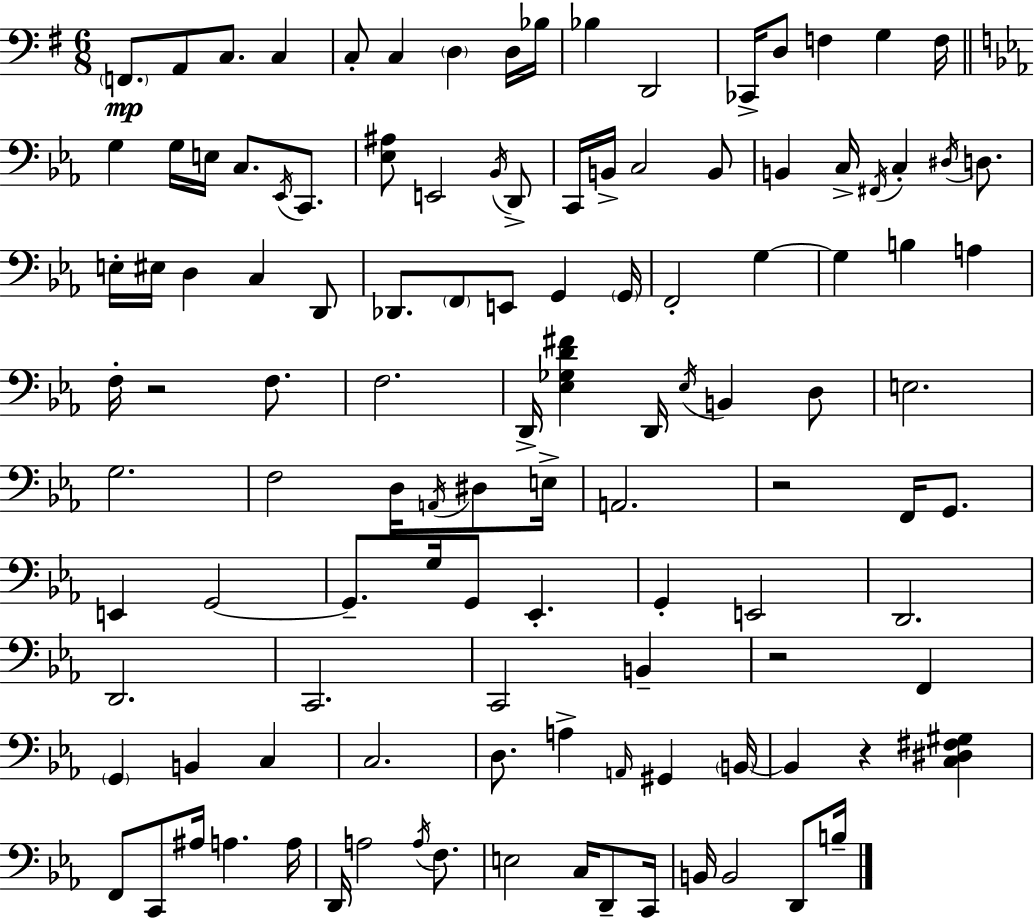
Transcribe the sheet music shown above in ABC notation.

X:1
T:
M:6/8
L:1/8
K:G clef=bass
!mp!=F,,3/2 A,, C,3/2 C,2 | .C, C,2 D,2 D,/2 _B,/2 | _B,2 D,,4 | !accent!_C,,/2 D, =F,2 G,2 =F,/2 ||
K:Eb clef=bass
G,2 G,/2 =E,/2 C,3/2 {/_E,,/2} C,,3/2 | [E,^A,] =E,,4 {/B,,/2} !accent!D,, | C,,/2 !accent!=B,,/2 C,4 =B,, | =B,,2 !accent!C,/2 {/^F,,/2} .C,2 {/^D,/2} =D,3/2 |
.=E,/2 ^E,/2 D,2 C,2 D,, | _D,,3/2 F,, =E,, G,,2 G,,/2 | .F,,4 G,2- | G,2 =B,2 =A,2 |
.F,/2 z4 F,3/2 | F,6 | !accent!D,,/2 [E,_G,D^F]2 D,,/2 {/E,/2} =B,,2 D, | =E,6 |
G,6 | F,4 D,/2 {/=A,,/2} ^D, !accent!=E,/2 | =A,,6 | z4 F,,/2 G,,3/2 |
=E,,2 G,,4- | !tenuto!G,,3/2 G,/2 G,, .E,,3 | .G,,2 =E,,4 | D,,6 |
D,,6 | C,,6 | C,,4 !tenuto!=B,,2 | z4 F,,2 |
G,,2 =B,,2 C,2 | C,6 | D,3/2 !accent!=A,2 {=A,,/2} ^G,,2 =B,,/2- | =B,,2 z2 [C,^D,^F,^G,]2 |
F,, C,, ^A,/2 =A,3 =A,/2 | D,,/2 =A,4 {/=A,/2} F,3/2 | =E,4 C,/2 !tenuto!D,, C,,/2 | =B,,/2 =B,,4 D,, !tenuto!=B,/2 |]